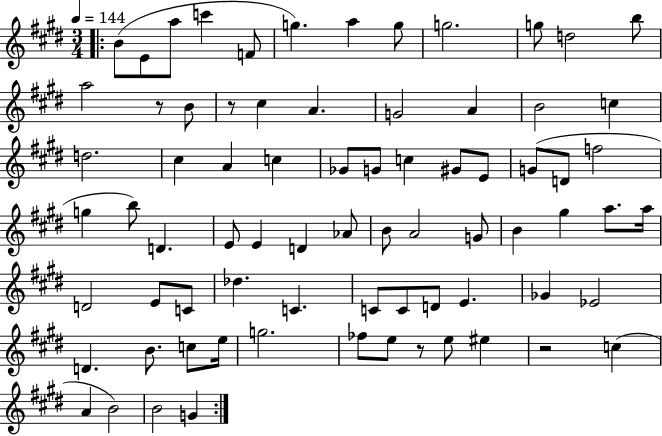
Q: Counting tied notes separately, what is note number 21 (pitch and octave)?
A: D5